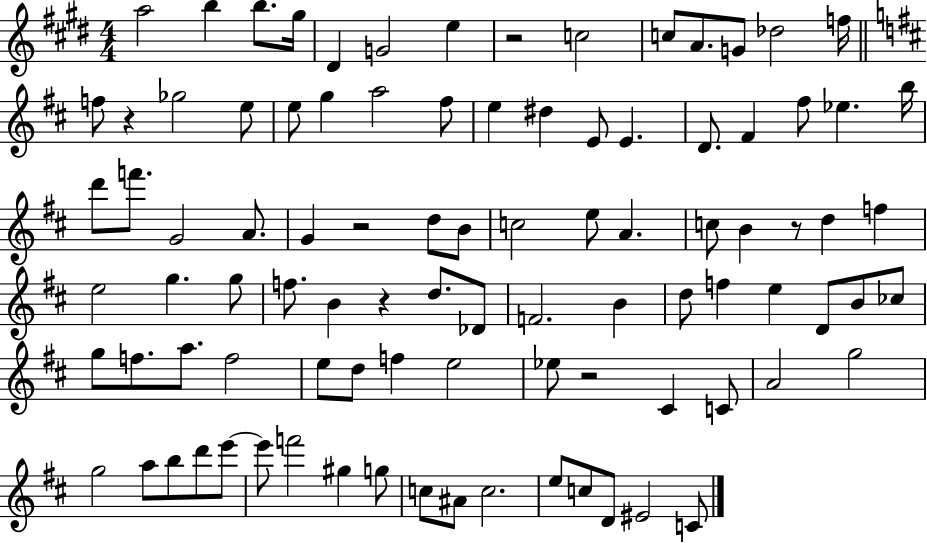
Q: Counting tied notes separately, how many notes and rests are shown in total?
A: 94